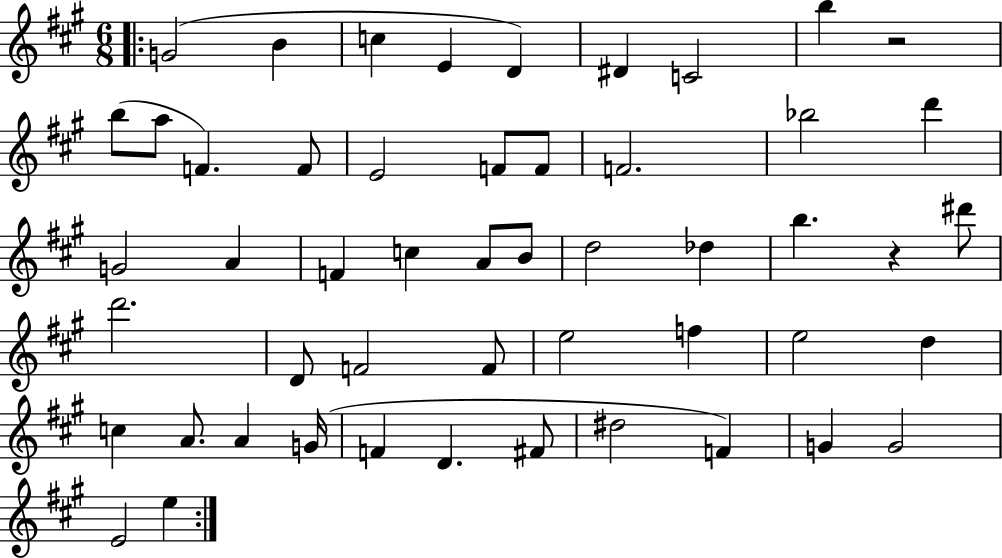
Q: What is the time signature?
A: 6/8